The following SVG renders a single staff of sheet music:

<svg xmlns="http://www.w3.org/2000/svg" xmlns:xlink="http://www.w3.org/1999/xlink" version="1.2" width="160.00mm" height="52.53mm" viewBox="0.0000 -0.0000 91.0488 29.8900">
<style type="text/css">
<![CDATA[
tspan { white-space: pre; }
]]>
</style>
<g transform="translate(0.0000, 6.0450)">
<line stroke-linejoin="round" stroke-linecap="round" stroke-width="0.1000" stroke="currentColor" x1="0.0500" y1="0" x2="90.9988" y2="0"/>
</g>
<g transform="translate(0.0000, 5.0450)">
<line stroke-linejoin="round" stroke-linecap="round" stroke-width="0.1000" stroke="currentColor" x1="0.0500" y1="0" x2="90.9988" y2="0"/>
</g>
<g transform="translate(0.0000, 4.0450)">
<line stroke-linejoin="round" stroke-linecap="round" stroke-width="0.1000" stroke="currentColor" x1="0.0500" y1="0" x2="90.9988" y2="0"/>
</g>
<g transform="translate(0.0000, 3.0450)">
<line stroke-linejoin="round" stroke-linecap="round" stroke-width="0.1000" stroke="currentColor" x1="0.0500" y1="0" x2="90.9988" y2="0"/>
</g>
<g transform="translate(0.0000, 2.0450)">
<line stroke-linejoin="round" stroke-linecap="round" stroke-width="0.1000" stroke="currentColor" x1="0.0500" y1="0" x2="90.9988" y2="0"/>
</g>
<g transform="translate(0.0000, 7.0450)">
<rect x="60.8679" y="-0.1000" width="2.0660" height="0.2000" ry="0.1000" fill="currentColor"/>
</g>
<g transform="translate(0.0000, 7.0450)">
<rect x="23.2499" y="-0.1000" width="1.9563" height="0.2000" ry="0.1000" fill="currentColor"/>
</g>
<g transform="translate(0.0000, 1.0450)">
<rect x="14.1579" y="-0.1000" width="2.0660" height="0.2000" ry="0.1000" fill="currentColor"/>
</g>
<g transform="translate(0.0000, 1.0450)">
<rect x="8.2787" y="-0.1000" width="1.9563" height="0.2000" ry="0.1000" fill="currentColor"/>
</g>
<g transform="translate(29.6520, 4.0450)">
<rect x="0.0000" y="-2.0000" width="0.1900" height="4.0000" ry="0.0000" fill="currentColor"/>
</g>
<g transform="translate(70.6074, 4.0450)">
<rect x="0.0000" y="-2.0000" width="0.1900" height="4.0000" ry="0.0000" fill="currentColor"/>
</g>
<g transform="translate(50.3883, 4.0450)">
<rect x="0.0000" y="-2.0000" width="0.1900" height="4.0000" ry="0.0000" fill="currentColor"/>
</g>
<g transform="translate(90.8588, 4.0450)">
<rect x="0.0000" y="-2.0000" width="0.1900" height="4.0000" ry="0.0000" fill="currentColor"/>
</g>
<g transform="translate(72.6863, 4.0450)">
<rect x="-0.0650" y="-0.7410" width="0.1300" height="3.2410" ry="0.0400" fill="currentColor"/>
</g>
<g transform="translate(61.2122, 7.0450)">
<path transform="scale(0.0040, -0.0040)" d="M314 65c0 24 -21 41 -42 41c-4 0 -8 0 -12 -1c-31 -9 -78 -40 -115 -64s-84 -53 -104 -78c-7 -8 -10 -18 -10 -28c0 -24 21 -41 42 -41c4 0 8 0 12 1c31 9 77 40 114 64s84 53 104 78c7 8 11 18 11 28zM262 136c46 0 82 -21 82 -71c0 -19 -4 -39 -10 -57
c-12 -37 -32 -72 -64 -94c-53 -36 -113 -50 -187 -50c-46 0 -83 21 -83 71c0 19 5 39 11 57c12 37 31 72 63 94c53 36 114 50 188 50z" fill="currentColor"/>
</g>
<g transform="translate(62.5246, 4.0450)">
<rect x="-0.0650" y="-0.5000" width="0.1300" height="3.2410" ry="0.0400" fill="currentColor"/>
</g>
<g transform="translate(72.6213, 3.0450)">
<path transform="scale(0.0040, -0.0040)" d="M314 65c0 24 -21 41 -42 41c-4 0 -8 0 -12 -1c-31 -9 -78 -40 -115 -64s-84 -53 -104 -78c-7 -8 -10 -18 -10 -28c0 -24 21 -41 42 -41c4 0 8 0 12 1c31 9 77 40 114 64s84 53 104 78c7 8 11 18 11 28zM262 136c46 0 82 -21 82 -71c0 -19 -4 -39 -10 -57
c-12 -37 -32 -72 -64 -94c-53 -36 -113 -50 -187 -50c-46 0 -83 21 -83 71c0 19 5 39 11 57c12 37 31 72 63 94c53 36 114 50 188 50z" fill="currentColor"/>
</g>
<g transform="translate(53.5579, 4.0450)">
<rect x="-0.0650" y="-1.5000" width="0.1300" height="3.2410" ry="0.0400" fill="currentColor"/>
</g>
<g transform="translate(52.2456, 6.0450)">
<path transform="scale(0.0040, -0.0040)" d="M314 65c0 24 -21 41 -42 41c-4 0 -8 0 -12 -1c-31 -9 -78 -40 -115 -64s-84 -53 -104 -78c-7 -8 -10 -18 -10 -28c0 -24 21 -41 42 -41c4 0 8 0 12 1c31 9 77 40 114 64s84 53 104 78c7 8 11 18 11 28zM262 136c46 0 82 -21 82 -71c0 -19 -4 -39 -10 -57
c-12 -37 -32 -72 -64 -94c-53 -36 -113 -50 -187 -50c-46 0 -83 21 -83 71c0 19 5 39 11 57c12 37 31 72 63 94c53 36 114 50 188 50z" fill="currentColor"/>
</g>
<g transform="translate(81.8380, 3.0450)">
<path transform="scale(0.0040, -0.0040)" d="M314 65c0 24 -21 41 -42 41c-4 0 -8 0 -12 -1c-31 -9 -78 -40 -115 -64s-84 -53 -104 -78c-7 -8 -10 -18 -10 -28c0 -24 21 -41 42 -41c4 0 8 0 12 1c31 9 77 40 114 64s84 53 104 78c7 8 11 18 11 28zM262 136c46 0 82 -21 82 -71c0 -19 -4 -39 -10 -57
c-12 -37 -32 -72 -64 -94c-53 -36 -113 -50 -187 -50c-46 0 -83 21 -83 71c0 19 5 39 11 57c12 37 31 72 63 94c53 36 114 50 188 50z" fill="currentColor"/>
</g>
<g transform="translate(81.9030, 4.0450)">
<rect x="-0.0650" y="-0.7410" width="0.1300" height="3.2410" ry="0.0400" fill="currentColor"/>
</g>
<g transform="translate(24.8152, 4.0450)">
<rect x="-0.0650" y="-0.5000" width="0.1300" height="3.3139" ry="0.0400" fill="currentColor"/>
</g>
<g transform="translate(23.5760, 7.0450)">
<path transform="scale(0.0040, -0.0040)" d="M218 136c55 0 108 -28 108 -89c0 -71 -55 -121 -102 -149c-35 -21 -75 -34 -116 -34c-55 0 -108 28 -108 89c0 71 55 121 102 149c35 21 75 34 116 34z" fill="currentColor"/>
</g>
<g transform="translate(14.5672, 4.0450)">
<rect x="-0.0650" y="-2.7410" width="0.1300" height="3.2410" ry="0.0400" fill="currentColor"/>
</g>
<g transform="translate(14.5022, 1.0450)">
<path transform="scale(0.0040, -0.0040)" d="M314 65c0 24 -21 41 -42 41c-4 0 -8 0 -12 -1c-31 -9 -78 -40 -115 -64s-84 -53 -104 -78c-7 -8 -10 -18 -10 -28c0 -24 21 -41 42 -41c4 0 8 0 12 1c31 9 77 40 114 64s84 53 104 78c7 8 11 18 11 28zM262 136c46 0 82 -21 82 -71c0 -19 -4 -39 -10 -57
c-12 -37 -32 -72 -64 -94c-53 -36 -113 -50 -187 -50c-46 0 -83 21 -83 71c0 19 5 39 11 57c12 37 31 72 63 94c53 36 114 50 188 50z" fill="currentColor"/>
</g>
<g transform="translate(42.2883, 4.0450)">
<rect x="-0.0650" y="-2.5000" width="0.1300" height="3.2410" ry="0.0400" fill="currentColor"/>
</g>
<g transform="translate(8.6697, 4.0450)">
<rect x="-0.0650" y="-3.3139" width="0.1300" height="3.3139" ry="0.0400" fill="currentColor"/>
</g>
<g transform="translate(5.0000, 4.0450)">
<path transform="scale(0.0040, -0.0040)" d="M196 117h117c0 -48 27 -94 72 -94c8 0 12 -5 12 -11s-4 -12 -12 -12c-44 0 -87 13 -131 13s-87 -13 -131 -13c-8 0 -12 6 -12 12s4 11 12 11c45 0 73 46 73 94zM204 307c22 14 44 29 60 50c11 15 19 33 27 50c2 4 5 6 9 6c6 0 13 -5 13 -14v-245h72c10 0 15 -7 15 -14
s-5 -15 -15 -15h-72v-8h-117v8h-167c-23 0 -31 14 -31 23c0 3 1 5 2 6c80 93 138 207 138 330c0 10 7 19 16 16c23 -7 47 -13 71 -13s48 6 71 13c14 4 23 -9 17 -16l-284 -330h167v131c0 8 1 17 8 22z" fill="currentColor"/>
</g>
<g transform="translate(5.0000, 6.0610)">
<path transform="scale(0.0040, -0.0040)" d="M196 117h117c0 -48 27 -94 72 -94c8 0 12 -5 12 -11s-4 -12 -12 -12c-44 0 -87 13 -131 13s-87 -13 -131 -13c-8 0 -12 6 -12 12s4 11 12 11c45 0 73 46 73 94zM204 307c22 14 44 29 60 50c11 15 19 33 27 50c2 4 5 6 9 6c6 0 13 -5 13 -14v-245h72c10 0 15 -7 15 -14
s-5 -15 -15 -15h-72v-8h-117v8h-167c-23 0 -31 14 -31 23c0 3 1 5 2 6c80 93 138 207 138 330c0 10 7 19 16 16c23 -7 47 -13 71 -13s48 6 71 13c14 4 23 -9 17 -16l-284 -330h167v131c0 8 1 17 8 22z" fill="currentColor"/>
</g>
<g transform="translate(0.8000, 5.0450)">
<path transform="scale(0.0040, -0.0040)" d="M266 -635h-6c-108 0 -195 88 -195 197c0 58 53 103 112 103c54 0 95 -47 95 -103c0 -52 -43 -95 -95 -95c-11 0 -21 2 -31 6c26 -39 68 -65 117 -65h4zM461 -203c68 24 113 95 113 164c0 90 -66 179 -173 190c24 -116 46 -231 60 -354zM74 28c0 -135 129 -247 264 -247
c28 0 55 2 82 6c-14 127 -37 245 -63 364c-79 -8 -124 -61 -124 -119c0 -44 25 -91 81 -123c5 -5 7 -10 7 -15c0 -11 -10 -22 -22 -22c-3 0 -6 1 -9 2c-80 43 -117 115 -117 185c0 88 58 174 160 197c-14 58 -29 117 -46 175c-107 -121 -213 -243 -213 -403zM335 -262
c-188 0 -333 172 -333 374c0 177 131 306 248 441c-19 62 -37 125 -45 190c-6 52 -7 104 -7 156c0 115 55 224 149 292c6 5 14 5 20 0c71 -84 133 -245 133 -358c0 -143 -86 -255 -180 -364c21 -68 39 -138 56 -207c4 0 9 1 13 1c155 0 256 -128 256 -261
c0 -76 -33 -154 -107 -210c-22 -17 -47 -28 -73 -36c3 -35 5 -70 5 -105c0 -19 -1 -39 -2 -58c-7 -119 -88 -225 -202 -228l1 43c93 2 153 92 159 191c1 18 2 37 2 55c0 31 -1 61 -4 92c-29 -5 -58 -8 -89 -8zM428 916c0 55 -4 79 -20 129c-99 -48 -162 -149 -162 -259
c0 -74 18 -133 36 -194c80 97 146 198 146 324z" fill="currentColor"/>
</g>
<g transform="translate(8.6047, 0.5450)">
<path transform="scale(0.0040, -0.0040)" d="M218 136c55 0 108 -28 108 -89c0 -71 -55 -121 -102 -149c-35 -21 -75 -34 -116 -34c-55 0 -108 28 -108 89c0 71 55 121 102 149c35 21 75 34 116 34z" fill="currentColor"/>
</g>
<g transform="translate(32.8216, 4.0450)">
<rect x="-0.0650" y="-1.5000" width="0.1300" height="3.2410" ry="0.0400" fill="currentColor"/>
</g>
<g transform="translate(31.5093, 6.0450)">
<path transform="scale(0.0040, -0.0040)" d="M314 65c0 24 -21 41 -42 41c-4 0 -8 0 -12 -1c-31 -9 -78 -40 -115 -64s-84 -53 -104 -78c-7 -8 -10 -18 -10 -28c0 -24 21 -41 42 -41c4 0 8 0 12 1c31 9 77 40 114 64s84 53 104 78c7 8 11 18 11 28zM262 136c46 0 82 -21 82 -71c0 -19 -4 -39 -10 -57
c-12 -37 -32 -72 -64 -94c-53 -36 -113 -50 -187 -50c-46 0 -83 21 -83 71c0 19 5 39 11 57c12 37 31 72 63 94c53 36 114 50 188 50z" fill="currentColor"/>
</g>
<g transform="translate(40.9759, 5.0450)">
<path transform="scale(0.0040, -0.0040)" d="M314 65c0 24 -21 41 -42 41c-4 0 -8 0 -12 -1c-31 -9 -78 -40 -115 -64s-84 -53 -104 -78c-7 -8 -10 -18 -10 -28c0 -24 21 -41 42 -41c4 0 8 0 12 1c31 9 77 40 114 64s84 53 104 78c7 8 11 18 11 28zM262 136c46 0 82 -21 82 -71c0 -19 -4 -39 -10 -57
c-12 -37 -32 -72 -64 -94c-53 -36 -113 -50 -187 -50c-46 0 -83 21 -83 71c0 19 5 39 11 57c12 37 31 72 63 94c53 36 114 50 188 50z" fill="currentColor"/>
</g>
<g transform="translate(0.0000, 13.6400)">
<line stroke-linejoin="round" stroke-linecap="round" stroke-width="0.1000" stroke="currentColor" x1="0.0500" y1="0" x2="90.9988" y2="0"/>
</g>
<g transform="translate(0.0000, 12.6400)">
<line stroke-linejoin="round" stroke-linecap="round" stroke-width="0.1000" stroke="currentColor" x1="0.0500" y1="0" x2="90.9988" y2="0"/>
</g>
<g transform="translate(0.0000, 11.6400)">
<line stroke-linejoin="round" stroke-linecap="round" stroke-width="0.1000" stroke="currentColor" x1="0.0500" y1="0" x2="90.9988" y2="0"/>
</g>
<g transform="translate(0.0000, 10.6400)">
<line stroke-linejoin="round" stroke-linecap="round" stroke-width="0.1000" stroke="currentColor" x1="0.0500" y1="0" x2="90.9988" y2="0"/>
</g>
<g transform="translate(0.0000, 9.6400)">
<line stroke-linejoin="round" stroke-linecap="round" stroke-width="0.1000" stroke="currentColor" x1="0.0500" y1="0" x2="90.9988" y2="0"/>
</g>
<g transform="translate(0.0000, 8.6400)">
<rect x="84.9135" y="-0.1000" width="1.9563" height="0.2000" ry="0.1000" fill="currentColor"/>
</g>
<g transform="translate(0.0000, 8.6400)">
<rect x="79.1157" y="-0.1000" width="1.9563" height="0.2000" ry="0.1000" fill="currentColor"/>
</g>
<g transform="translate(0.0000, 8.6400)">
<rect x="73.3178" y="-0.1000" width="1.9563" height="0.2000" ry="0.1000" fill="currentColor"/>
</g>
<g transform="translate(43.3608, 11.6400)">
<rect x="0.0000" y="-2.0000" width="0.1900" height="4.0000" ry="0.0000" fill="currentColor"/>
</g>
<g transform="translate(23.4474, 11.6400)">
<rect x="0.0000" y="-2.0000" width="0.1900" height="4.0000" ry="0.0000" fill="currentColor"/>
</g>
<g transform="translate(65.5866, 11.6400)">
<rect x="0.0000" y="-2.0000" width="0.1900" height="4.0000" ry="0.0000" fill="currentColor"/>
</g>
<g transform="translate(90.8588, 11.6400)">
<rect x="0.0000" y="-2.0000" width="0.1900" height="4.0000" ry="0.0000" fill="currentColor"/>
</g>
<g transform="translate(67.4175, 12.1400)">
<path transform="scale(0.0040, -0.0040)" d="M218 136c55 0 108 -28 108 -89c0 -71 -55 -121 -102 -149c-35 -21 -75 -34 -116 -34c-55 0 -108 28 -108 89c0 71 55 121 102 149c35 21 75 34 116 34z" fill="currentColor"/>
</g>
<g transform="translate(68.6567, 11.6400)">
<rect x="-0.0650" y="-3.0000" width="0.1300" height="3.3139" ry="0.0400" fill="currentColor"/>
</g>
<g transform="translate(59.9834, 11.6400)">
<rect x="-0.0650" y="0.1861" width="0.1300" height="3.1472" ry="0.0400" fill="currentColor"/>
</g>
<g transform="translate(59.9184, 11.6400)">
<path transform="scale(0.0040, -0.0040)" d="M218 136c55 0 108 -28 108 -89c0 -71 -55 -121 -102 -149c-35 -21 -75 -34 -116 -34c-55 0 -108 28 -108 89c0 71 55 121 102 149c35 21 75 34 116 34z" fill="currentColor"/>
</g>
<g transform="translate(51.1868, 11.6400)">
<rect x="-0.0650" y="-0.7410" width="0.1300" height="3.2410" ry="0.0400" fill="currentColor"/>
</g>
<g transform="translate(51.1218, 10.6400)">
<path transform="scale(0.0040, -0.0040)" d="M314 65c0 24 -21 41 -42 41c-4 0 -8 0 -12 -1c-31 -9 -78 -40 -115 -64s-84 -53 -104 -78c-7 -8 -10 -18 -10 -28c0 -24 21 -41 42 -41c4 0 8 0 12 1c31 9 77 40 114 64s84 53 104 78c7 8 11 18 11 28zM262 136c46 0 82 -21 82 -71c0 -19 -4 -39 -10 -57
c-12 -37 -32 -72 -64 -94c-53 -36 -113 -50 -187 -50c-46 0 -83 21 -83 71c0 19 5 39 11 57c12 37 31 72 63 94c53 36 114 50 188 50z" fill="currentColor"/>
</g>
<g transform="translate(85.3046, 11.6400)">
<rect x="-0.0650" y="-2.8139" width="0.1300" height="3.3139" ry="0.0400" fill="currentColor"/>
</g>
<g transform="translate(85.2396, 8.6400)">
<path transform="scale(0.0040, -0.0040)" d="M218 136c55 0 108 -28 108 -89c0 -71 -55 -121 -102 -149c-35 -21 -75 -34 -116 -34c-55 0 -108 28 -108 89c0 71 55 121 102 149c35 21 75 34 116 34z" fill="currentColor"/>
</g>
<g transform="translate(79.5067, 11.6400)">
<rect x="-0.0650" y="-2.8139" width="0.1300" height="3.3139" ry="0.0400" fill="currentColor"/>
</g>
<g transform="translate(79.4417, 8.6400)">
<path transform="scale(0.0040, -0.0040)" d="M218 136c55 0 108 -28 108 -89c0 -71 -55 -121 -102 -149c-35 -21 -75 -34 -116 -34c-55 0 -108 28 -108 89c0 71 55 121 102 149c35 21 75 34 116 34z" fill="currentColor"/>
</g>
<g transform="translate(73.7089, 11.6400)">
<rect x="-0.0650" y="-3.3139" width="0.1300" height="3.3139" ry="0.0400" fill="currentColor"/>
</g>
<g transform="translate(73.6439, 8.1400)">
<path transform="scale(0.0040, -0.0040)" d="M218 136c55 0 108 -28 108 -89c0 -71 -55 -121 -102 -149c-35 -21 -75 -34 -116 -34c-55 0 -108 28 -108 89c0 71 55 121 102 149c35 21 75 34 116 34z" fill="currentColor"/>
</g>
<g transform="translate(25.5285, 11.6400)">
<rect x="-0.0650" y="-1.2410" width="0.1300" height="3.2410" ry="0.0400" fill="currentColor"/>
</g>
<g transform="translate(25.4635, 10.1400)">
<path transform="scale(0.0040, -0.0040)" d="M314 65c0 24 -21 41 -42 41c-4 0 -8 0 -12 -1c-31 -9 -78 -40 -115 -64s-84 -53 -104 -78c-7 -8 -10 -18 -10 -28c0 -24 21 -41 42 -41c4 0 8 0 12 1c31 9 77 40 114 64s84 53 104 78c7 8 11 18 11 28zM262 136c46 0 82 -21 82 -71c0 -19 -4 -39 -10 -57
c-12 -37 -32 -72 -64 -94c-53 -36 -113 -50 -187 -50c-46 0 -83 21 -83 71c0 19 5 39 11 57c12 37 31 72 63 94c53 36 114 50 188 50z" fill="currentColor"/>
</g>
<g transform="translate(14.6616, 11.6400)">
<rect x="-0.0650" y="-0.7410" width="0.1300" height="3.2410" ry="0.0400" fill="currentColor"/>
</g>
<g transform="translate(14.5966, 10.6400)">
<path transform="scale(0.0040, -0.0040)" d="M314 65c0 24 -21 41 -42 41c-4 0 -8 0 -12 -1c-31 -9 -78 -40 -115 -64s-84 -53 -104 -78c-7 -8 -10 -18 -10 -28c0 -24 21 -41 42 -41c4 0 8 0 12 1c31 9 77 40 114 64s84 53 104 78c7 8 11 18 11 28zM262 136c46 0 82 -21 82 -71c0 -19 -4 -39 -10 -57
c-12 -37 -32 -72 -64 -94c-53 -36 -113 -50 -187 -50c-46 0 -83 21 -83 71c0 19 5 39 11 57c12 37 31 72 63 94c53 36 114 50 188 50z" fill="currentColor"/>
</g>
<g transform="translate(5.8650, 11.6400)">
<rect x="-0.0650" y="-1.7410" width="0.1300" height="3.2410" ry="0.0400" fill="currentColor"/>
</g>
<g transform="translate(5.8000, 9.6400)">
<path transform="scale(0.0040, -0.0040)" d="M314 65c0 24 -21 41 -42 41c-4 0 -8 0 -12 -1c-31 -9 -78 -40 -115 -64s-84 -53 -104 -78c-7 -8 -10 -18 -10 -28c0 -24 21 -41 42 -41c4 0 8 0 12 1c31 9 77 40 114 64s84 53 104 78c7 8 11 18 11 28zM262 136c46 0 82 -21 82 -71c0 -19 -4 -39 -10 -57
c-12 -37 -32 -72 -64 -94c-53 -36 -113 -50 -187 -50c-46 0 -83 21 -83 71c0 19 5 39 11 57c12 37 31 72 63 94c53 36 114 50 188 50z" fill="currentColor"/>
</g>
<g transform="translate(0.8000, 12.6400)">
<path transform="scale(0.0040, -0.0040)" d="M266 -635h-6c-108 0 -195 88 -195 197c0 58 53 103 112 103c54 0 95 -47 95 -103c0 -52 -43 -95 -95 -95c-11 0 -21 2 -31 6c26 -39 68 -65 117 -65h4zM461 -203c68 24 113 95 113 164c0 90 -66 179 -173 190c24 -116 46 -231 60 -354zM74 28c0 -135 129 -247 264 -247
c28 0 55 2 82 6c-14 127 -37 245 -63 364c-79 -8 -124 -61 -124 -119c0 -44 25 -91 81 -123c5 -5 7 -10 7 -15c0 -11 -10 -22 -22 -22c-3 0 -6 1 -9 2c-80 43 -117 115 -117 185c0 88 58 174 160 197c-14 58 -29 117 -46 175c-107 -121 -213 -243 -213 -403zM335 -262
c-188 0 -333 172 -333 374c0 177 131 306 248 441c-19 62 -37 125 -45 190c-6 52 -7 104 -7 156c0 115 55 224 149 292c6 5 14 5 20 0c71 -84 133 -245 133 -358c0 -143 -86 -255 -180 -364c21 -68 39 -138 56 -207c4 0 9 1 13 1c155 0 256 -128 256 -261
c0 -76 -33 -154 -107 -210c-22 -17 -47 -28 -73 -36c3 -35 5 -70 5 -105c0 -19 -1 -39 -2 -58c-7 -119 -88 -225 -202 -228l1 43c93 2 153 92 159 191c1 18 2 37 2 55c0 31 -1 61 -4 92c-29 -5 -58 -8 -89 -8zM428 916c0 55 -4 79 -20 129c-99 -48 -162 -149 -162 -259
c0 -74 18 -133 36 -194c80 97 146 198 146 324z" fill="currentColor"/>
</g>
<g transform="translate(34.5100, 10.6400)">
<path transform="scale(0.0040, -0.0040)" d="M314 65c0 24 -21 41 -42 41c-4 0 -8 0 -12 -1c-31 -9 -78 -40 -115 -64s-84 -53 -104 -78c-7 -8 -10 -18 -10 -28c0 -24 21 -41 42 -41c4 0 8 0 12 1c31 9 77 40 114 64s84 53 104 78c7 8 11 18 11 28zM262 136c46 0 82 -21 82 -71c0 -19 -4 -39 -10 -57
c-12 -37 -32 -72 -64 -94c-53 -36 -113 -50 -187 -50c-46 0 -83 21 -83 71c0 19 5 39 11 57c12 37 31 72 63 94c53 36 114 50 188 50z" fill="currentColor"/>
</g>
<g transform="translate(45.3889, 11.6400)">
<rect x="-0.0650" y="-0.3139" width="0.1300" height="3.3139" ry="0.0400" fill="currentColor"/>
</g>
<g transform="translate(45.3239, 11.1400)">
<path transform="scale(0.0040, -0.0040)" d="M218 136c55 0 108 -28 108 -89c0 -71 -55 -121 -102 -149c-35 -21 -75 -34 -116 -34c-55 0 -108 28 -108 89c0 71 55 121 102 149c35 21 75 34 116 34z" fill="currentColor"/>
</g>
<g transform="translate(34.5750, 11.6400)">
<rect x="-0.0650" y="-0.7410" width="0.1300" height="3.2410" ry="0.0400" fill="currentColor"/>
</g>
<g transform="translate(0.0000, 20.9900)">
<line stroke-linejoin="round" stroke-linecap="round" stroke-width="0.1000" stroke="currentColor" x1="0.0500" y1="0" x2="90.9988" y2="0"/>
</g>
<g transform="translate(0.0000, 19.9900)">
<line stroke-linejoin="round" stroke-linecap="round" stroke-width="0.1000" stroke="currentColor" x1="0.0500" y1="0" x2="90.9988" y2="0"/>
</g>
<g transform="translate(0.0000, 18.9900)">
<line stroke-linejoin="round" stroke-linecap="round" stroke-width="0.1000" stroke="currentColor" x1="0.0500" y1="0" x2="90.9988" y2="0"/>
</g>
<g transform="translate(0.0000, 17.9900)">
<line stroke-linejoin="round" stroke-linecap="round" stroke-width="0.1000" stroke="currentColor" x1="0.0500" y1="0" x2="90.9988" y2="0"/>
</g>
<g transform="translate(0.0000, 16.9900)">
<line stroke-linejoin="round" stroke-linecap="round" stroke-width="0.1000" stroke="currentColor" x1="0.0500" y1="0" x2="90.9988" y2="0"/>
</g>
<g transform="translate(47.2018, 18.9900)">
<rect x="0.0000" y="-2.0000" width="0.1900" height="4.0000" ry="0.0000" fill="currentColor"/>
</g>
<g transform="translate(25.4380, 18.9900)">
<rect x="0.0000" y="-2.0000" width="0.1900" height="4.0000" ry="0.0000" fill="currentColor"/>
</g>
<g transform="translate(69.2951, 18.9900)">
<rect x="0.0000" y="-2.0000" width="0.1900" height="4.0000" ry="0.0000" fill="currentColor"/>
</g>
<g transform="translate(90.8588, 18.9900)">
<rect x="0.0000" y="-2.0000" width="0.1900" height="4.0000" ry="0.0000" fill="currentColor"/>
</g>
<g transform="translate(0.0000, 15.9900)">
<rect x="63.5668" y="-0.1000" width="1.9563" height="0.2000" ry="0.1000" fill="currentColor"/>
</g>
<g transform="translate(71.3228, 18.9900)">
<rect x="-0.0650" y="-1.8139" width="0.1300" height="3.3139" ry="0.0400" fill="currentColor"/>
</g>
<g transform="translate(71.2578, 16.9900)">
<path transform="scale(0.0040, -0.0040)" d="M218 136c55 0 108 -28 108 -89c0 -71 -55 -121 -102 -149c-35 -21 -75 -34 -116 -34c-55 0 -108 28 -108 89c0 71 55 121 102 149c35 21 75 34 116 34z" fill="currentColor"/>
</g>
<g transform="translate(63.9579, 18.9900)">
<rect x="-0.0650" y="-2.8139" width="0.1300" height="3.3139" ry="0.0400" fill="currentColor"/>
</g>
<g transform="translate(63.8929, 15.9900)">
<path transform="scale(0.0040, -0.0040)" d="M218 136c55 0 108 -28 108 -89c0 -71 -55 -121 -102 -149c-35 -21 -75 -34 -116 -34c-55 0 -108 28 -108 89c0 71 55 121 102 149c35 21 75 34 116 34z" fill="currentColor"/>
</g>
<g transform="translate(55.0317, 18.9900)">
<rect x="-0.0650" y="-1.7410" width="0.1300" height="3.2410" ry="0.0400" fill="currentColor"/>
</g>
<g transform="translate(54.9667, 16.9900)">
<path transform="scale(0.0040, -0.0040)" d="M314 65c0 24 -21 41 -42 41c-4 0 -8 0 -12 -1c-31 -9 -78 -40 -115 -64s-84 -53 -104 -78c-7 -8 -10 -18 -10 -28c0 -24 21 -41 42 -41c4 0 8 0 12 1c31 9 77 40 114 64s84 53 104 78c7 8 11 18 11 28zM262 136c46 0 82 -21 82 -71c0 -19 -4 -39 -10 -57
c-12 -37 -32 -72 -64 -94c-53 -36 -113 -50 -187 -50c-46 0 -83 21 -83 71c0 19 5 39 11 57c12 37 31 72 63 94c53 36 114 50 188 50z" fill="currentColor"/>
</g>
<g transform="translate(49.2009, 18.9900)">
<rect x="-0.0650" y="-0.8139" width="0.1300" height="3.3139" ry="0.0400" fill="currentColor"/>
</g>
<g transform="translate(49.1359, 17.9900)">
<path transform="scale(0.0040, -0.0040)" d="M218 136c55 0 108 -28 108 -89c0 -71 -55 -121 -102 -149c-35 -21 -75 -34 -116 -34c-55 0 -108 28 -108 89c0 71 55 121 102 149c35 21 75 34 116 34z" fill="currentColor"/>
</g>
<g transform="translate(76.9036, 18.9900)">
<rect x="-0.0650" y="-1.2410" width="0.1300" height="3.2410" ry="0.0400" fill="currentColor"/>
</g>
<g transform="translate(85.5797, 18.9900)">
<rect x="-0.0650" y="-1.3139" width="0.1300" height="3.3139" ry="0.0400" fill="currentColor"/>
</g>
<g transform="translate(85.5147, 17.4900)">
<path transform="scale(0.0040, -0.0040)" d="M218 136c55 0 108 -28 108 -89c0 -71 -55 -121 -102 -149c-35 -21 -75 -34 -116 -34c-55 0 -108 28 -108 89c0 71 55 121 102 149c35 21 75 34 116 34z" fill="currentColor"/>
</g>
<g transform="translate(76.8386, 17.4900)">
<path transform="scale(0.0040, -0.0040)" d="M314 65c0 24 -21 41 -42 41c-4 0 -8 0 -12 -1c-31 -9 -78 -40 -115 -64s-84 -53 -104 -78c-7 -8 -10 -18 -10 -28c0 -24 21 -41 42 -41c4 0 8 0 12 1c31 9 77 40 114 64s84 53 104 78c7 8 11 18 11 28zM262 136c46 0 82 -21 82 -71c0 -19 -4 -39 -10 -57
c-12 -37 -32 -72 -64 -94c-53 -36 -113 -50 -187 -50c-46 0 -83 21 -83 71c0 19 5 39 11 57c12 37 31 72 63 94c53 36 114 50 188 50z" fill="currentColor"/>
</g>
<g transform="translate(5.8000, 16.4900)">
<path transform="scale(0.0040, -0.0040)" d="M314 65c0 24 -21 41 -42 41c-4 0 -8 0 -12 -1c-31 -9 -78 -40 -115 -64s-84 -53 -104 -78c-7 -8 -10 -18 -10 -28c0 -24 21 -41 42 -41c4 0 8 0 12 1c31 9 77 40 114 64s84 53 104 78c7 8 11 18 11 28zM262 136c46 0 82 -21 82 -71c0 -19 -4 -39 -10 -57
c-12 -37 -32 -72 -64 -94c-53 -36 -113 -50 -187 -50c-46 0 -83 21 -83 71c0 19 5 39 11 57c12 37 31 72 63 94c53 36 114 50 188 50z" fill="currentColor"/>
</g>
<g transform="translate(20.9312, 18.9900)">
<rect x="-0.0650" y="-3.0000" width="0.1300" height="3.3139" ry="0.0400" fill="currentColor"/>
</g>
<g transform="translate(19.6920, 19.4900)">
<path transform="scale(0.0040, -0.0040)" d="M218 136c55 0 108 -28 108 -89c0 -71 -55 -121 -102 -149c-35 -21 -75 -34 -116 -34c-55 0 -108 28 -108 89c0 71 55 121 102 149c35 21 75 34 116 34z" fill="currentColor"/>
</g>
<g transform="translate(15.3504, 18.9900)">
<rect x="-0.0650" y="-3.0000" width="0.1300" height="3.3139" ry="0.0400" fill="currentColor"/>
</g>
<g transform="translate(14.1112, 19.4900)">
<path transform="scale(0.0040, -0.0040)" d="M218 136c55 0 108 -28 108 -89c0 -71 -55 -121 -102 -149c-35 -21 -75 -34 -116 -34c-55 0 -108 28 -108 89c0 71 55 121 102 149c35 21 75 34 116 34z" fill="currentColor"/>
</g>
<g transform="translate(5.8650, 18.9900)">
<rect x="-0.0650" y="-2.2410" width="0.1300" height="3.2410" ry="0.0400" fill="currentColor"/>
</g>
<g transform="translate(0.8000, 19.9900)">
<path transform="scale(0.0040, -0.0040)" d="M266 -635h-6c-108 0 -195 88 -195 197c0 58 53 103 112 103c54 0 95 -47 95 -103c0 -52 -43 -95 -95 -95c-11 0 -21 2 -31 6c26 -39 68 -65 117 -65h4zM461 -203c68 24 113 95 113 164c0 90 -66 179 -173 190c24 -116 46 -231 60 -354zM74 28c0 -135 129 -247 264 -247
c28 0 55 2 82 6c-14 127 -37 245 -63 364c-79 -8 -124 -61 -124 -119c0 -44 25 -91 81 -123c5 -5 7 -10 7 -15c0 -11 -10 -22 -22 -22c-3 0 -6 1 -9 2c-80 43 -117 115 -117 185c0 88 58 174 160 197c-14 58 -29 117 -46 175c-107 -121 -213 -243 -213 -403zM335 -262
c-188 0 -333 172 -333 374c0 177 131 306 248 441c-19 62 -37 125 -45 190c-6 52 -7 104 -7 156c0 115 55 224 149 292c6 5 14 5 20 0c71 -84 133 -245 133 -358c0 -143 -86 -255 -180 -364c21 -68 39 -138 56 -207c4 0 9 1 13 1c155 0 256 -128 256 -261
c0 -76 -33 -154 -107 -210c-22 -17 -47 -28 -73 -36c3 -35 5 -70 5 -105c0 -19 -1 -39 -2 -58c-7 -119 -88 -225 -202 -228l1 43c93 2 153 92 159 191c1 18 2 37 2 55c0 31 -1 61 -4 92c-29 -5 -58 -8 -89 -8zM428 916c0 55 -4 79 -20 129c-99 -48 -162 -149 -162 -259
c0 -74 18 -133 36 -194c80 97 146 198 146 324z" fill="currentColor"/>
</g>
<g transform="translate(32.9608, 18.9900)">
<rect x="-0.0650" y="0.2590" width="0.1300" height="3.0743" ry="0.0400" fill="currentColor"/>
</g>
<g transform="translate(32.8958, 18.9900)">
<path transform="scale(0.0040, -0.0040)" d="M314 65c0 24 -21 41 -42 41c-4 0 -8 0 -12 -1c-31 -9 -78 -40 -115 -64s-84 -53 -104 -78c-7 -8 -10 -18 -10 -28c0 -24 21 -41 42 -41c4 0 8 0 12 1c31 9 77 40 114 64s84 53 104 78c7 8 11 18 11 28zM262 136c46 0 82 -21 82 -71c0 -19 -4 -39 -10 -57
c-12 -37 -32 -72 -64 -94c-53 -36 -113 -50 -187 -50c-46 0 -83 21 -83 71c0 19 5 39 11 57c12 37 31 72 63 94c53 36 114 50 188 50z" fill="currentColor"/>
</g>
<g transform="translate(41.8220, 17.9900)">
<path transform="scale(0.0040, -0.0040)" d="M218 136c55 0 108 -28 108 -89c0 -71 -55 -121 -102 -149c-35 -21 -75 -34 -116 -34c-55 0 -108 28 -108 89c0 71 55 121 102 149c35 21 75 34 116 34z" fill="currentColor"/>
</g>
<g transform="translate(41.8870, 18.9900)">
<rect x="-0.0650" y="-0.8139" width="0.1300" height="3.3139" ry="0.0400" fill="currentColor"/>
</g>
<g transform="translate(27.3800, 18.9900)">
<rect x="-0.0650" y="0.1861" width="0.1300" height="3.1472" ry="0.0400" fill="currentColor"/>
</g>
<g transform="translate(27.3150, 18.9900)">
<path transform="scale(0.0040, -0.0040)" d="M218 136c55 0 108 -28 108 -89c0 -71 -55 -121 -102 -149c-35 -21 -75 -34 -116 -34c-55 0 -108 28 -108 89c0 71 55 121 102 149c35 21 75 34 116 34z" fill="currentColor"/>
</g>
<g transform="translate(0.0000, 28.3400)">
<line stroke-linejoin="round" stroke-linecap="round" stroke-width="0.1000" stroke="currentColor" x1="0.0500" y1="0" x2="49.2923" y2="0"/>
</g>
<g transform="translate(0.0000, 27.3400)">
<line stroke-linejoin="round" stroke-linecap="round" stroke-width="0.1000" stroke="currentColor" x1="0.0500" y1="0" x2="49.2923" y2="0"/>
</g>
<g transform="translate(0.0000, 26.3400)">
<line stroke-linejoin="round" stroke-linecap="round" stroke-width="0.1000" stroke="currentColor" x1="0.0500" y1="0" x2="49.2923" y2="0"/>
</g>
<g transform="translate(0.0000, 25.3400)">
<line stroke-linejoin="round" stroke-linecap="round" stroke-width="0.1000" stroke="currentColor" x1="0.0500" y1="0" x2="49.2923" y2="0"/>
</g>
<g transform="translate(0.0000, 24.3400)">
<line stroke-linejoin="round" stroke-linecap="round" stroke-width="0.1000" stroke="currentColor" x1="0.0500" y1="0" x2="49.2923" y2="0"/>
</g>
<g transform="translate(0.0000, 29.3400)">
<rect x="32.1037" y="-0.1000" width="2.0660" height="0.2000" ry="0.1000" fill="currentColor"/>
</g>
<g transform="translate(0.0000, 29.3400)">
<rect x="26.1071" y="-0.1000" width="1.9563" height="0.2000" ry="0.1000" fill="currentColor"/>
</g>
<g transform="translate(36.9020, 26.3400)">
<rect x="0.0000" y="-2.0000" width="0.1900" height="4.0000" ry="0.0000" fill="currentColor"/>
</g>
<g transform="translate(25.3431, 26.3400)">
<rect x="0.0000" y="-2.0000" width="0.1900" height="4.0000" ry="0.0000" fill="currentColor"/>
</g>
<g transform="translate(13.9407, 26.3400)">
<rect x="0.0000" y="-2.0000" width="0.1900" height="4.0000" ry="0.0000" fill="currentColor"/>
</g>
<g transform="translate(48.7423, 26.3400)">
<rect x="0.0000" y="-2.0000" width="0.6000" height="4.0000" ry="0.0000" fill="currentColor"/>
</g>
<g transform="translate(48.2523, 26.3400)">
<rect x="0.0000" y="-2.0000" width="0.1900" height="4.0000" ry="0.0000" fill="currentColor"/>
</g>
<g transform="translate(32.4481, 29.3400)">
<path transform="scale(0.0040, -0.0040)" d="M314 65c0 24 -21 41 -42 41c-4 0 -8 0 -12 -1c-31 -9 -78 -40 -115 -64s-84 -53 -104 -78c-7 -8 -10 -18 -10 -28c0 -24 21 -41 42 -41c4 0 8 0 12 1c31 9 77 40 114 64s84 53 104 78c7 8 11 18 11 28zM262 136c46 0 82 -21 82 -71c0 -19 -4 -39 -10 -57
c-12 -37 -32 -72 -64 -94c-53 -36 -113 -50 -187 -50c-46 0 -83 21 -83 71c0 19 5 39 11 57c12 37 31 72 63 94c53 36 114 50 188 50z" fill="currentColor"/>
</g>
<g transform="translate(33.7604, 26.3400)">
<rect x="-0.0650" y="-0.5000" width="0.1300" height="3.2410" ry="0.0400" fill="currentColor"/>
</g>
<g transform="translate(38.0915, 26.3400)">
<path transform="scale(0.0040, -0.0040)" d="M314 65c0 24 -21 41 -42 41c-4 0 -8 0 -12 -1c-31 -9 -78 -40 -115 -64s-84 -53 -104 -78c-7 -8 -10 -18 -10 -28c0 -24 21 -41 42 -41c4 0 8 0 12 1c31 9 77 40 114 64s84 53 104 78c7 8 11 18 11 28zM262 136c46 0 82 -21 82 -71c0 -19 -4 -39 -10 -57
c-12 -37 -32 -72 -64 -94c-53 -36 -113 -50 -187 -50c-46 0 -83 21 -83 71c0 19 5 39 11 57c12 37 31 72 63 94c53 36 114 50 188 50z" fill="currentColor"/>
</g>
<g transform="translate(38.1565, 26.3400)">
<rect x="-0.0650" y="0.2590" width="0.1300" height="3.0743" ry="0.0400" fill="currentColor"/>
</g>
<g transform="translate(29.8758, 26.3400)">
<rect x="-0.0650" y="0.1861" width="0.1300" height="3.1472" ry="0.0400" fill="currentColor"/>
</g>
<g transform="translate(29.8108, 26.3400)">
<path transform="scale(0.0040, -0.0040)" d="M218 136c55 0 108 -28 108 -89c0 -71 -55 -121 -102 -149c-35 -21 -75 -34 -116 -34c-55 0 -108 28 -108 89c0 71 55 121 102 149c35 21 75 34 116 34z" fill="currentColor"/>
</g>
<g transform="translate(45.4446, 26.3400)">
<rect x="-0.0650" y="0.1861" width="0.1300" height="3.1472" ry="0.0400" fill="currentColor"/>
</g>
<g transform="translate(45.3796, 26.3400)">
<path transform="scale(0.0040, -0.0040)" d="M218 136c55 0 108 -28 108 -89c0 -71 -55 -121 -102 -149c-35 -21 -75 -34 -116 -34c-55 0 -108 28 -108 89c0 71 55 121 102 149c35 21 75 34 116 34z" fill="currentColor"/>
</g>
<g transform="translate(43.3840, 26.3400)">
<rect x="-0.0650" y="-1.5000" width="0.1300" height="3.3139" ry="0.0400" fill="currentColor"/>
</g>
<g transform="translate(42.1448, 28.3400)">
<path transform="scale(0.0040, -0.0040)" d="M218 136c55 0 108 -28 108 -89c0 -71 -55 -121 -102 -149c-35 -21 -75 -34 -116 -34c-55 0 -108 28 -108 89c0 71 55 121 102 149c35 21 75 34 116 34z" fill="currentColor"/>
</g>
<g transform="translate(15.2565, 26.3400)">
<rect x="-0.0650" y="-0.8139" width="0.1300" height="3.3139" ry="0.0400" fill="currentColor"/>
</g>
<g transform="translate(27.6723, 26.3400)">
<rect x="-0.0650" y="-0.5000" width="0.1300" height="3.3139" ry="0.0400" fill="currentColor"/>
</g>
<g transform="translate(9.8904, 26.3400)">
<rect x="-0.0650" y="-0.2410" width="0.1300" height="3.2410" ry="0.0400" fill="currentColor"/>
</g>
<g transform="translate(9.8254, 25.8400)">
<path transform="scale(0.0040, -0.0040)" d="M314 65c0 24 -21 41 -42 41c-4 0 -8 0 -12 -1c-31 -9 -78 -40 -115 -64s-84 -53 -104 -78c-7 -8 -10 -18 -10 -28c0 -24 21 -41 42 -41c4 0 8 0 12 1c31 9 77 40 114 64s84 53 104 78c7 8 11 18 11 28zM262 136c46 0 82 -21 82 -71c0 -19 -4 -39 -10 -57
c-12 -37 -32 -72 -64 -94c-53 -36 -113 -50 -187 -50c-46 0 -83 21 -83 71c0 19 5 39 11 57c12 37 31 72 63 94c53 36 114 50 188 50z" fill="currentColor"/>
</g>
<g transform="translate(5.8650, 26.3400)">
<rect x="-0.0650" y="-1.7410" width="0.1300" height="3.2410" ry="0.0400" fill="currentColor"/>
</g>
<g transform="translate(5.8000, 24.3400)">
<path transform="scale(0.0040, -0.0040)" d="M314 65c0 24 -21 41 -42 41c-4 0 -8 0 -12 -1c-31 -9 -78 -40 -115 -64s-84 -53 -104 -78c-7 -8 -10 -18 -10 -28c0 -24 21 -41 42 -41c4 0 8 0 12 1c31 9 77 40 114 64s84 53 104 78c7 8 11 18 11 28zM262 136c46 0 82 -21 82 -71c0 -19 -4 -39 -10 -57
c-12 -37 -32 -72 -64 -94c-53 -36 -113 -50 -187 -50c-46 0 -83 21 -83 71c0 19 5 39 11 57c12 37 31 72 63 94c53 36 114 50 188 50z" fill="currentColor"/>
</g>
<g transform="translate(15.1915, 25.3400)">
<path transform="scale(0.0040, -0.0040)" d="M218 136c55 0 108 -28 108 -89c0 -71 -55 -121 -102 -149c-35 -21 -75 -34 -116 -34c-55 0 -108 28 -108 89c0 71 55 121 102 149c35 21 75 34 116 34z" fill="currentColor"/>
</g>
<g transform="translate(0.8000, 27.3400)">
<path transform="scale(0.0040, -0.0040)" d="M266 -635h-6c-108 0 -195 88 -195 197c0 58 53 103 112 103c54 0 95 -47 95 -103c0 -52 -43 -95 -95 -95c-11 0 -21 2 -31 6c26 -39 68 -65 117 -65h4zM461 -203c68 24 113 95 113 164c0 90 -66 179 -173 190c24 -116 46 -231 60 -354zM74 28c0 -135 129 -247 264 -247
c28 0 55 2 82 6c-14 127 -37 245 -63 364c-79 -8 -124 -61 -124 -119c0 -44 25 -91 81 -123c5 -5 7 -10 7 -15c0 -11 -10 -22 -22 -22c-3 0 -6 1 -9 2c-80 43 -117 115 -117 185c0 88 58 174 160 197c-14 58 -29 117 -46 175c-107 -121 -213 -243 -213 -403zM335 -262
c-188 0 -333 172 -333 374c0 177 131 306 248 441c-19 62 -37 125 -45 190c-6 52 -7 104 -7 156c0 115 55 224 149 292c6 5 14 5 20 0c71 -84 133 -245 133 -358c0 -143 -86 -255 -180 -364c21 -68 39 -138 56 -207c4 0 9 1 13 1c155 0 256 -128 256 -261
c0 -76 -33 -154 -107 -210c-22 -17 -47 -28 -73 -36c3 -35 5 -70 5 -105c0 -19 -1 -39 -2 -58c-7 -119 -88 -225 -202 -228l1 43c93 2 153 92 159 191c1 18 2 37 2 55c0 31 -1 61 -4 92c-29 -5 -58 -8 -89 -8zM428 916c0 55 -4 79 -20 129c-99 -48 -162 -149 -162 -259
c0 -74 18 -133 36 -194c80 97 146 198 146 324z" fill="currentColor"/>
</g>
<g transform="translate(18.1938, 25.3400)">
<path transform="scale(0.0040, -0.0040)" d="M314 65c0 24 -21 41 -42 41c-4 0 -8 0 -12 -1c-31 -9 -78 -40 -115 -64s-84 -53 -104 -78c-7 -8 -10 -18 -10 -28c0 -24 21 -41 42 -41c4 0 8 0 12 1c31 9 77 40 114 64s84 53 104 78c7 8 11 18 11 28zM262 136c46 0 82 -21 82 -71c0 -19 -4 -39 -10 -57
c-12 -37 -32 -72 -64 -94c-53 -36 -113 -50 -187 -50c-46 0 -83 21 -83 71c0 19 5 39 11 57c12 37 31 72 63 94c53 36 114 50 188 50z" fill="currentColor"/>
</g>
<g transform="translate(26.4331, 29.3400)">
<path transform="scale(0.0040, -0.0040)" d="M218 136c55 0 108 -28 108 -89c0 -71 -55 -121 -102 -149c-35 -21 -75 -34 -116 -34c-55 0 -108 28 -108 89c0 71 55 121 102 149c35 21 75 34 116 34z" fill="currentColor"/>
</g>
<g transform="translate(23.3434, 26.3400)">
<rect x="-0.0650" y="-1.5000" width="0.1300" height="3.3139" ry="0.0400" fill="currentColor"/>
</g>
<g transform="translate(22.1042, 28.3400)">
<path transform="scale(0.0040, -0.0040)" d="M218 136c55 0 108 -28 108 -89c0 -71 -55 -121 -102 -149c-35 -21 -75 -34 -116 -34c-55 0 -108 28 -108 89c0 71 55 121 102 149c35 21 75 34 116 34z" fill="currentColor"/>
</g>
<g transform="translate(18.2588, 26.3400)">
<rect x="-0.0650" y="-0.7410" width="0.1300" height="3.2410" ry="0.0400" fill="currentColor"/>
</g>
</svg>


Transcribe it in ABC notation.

X:1
T:
M:4/4
L:1/8
K:C
b2 a4 C2 | E4 G4 | E4 C4 | d4 d4 |
f4 d4 | e4 d4 | c2 d4 B2 | A2 b2 a2 a2 |
g4 A2 A2 | B2 B4 d2 | d2 f4 a2 | f2 e4 e2 |
f4 c4 | d2 d4 E2 | C2 B2 C4 | B4 E2 B2 |]